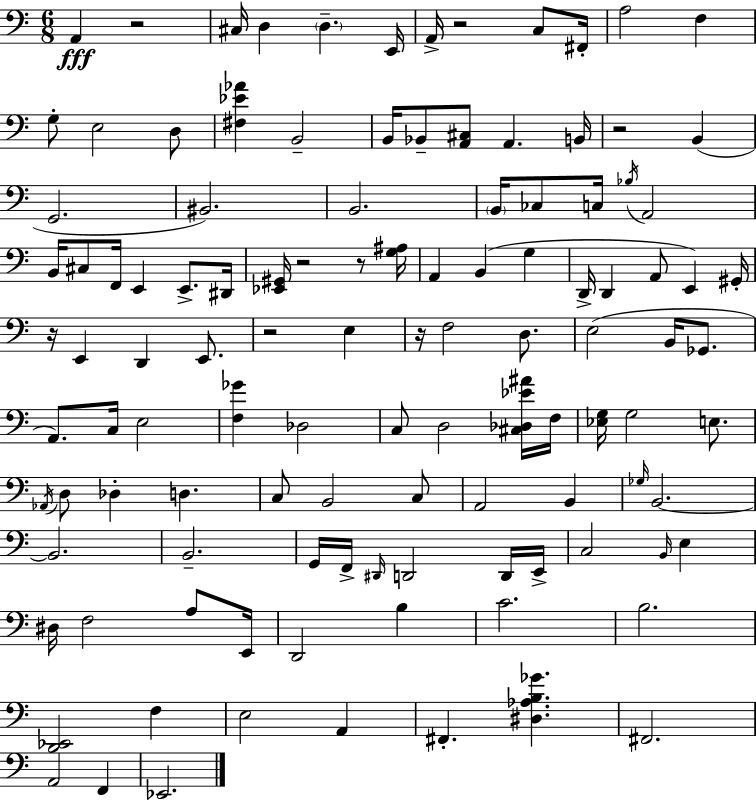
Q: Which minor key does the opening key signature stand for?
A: A minor